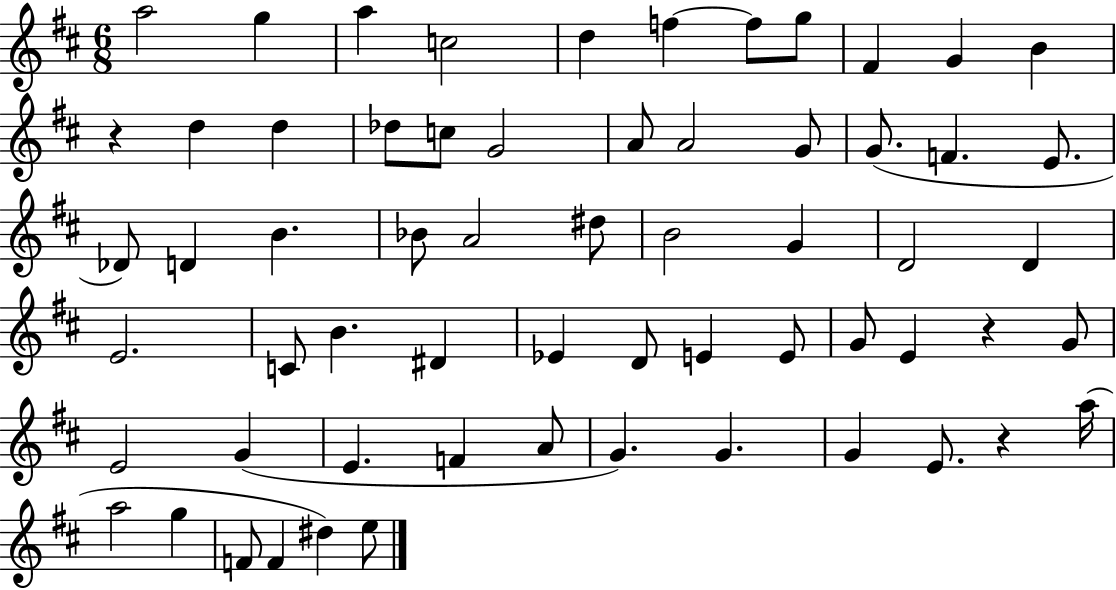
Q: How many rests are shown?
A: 3